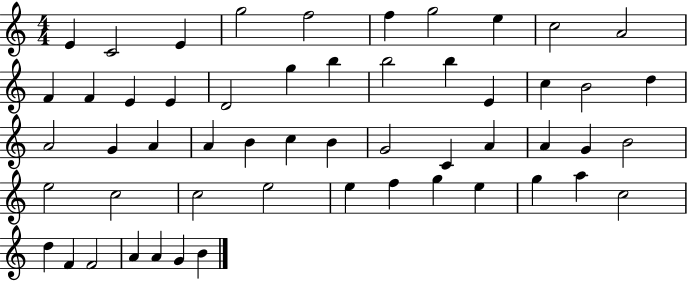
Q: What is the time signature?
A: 4/4